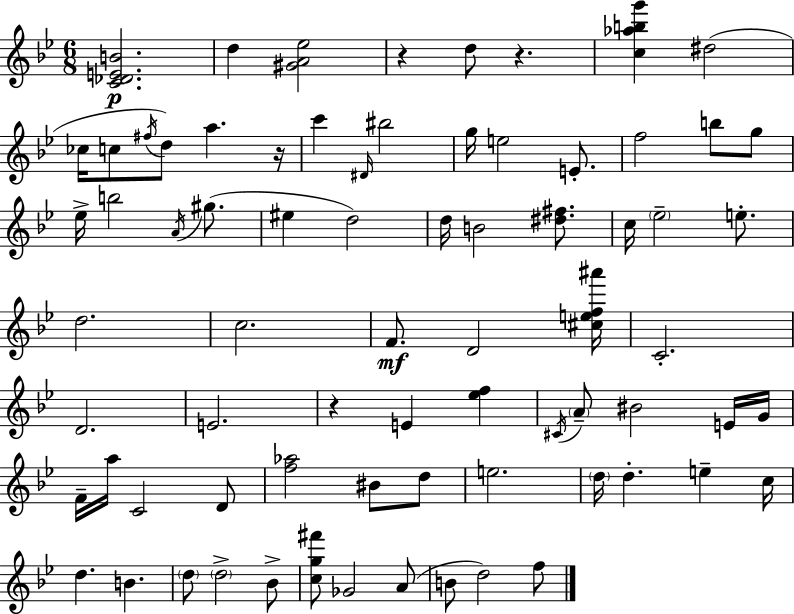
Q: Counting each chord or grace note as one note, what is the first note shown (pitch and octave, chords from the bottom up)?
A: [C4,Db4,E4,B4]